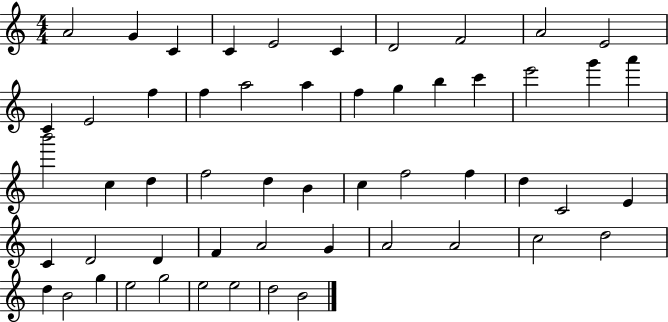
{
  \clef treble
  \numericTimeSignature
  \time 4/4
  \key c \major
  a'2 g'4 c'4 | c'4 e'2 c'4 | d'2 f'2 | a'2 e'2 | \break c'4 e'2 f''4 | f''4 a''2 a''4 | f''4 g''4 b''4 c'''4 | e'''2 g'''4 a'''4 | \break b'''2 c''4 d''4 | f''2 d''4 b'4 | c''4 f''2 f''4 | d''4 c'2 e'4 | \break c'4 d'2 d'4 | f'4 a'2 g'4 | a'2 a'2 | c''2 d''2 | \break d''4 b'2 g''4 | e''2 g''2 | e''2 e''2 | d''2 b'2 | \break \bar "|."
}